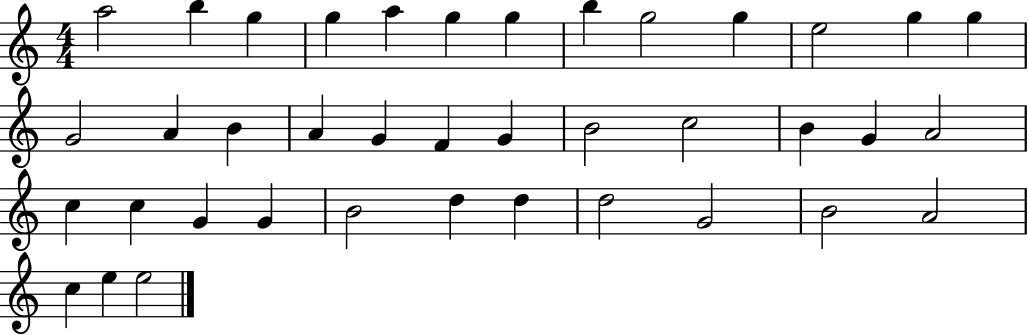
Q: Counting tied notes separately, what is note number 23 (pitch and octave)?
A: B4